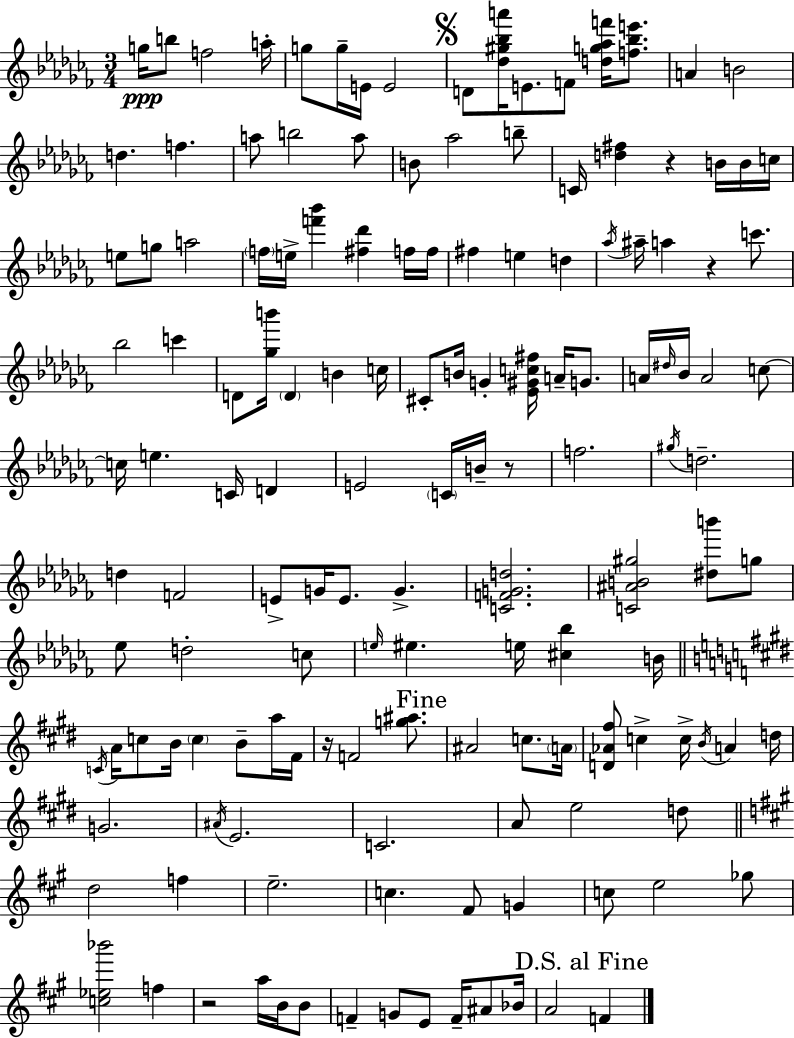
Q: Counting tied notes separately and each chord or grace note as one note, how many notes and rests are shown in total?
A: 144